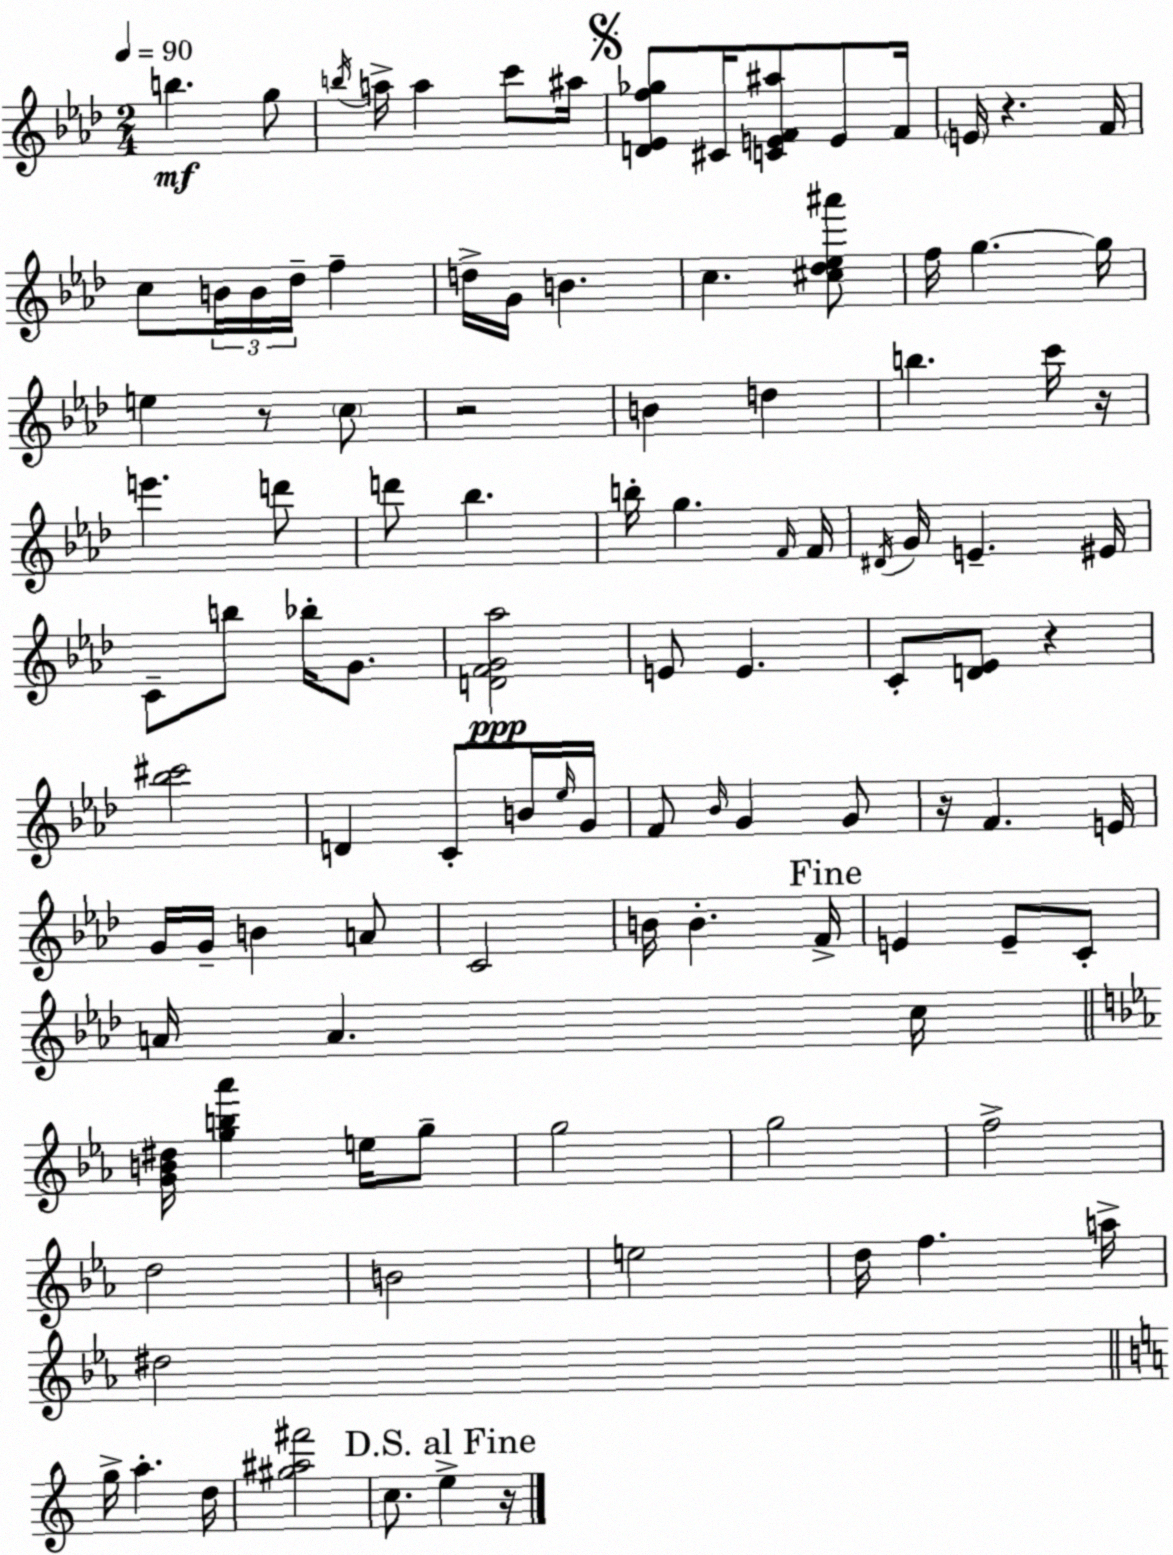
X:1
T:
M:2/4
L:1/8
Q:1/4=90
K:Ab
!mf!=b3 g | {/=b/2} !accent!=a/2 =a2 c' ^a/2 !segno!| [=DEf_g] ^C/2 [=C=EF^a] =E F/2 | =E/2 z3 F/2 |
c (3=B/2 =B/2 !tenuto!d/2 !tenuto!f2 | !accent!=d/2 G/2 =B3 | c3 [^cde^a'] | f/2 g3- g/2 |
=e2 z c | z4 | =B2 =d2 | =b3 c'/2 z/2 |
=e'3 =d' | =d' b3 | .=b/2 g3 {F/2} F/2 | {/^D/2} G/2 !tenuto!=E3 ^E/2 |
!tenuto!C =b ._b/2 G3/2 | !ppp![=DFGa]4 | =E =E3 | .C [=DE] z2 |
[b^c']4 | =D2 .C =B/2 {e/2} G/2 | F {B/2} G2 G | z/2 F3 =E/2 |
G/2 !tenuto!G/2 =B2 =A | C4 | =B/2 .=B3 !accent!F/2 "^Fine"| =E2 !tenuto!=E .C |
=A/2 =A3 c/2 ||
K:Cm
[G=B^d]/2 [g=ba']2 =e/2 !tenuto!g | g4 | g4 | !accent!f4 |
d4 | =B4 | =e4 | d/2 f3 !accent!=a/2 |
^d4 ||
K:Am
!accent!g/2 .a3 d/2 | [^g^a^f']4 | c3/2 !accent!e2 z/2 "^D.S. al Fine"|]